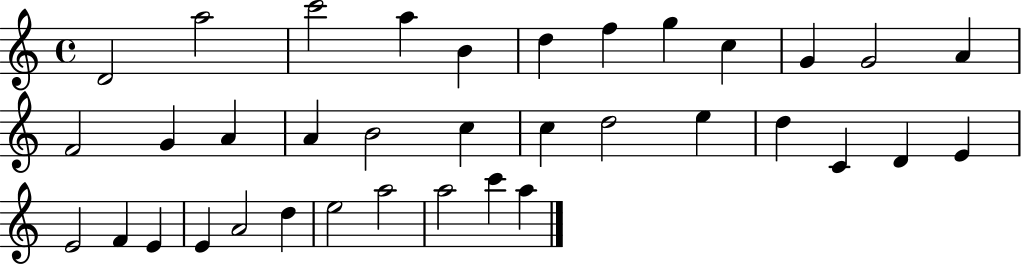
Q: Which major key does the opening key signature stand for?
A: C major